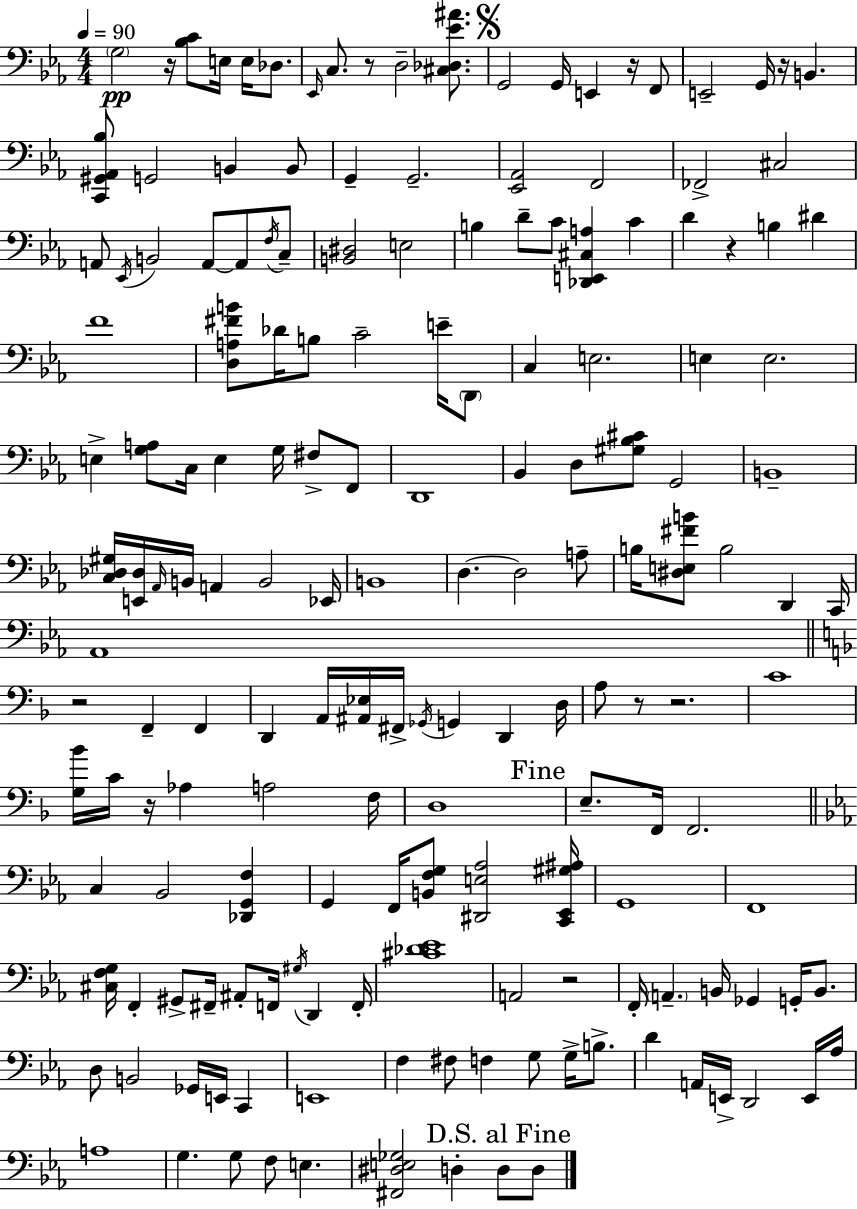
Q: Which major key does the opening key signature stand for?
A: Eb major